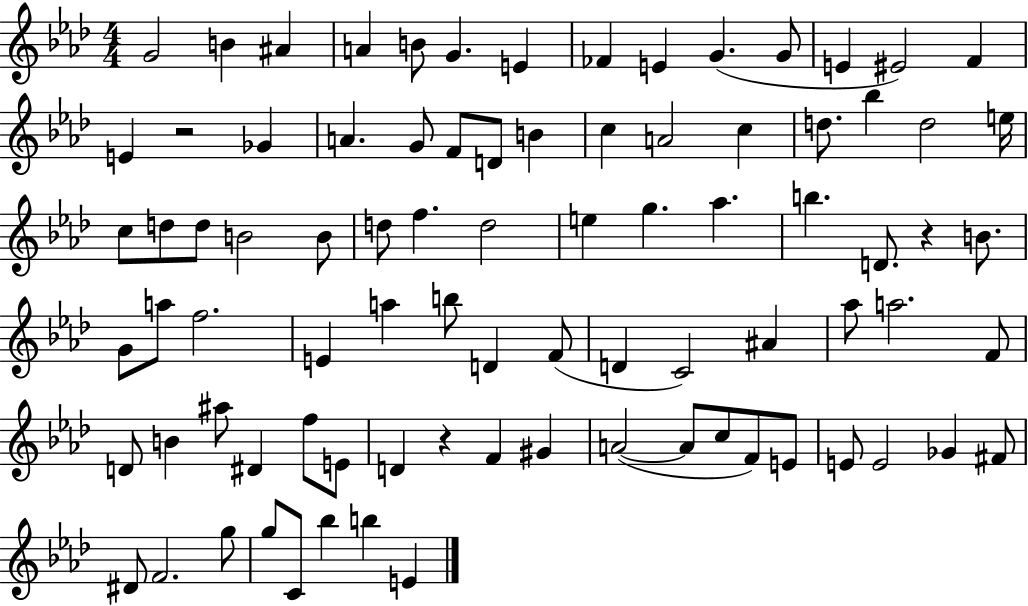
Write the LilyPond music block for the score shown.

{
  \clef treble
  \numericTimeSignature
  \time 4/4
  \key aes \major
  g'2 b'4 ais'4 | a'4 b'8 g'4. e'4 | fes'4 e'4 g'4.( g'8 | e'4 eis'2) f'4 | \break e'4 r2 ges'4 | a'4. g'8 f'8 d'8 b'4 | c''4 a'2 c''4 | d''8. bes''4 d''2 e''16 | \break c''8 d''8 d''8 b'2 b'8 | d''8 f''4. d''2 | e''4 g''4. aes''4. | b''4. d'8. r4 b'8. | \break g'8 a''8 f''2. | e'4 a''4 b''8 d'4 f'8( | d'4 c'2) ais'4 | aes''8 a''2. f'8 | \break d'8 b'4 ais''8 dis'4 f''8 e'8 | d'4 r4 f'4 gis'4 | a'2~( a'8 c''8 f'8) e'8 | e'8 e'2 ges'4 fis'8 | \break dis'8 f'2. g''8 | g''8 c'8 bes''4 b''4 e'4 | \bar "|."
}